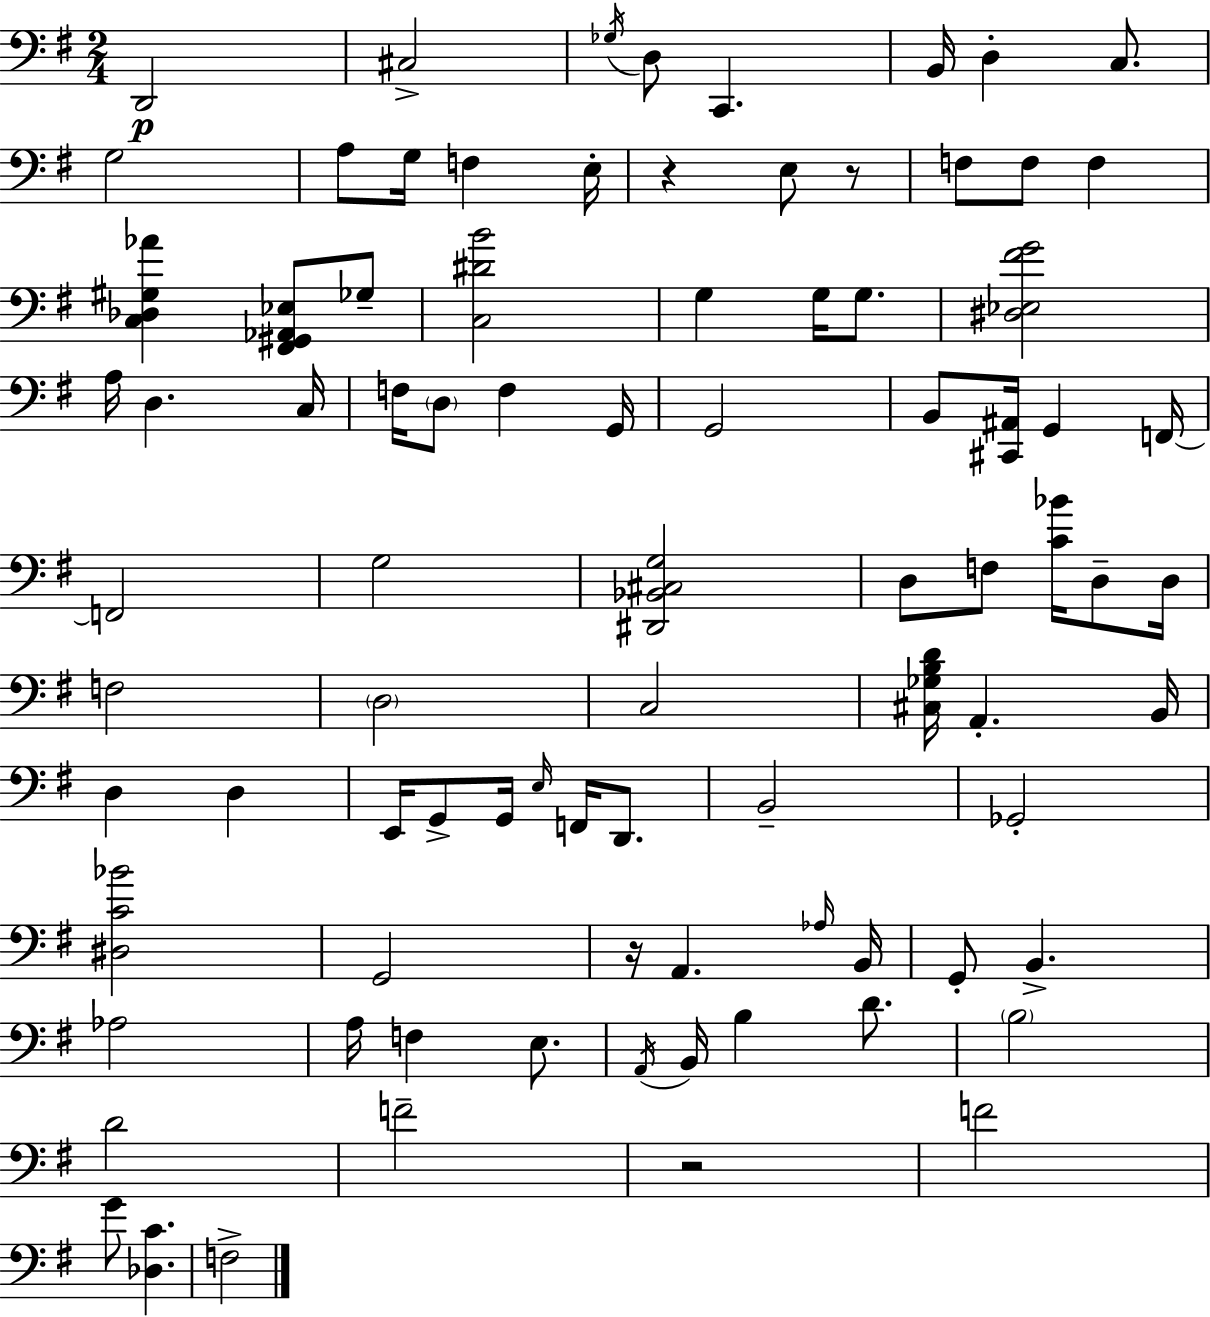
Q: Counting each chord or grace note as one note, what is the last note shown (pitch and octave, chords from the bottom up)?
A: F3